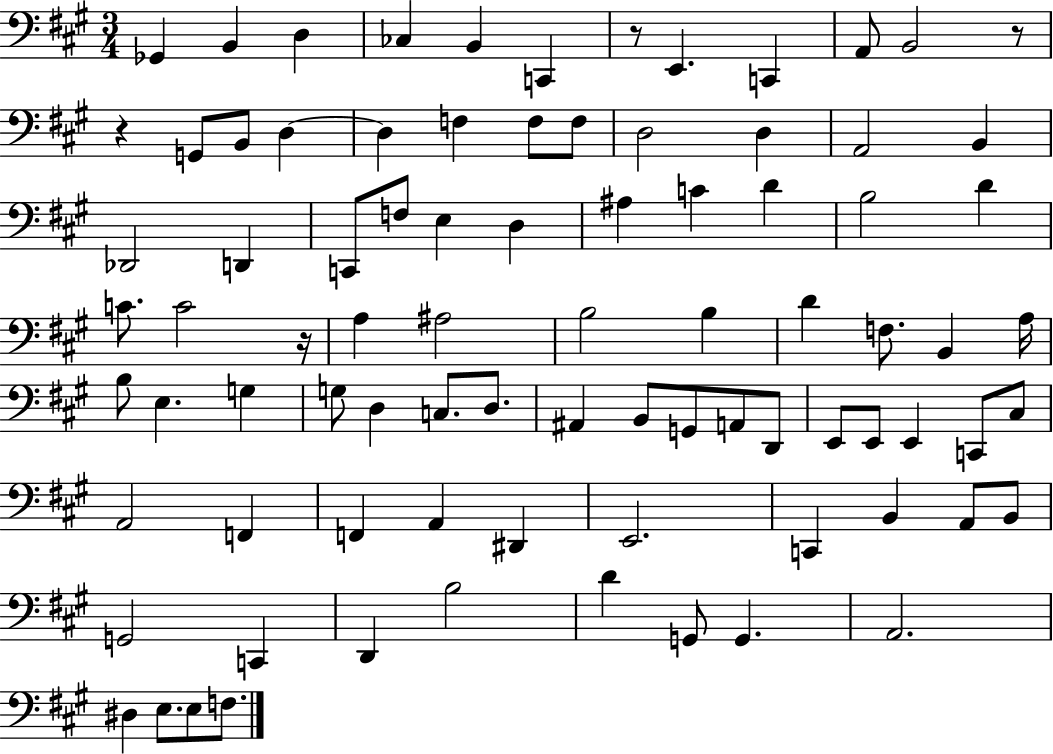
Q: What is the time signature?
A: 3/4